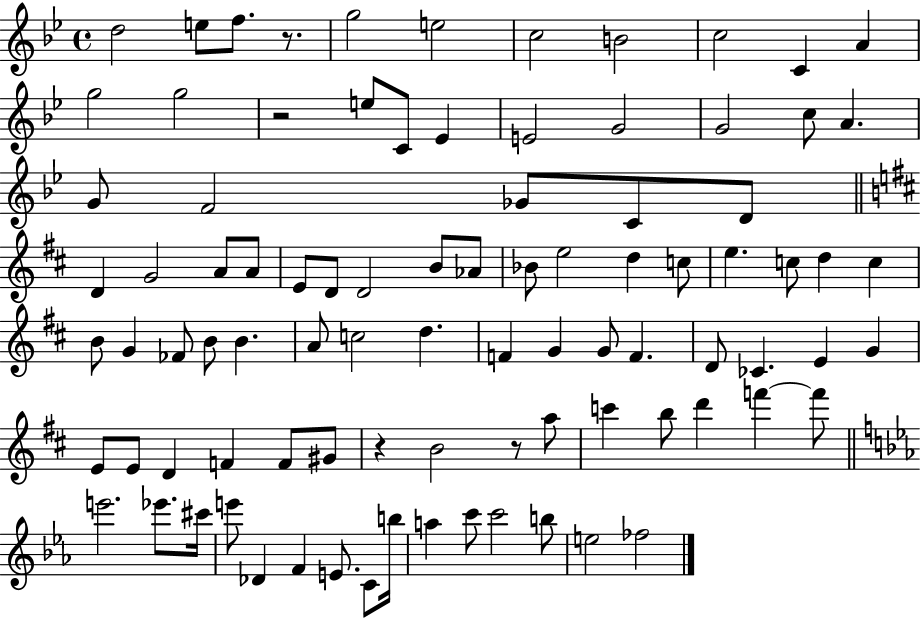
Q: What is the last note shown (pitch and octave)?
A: Fb5